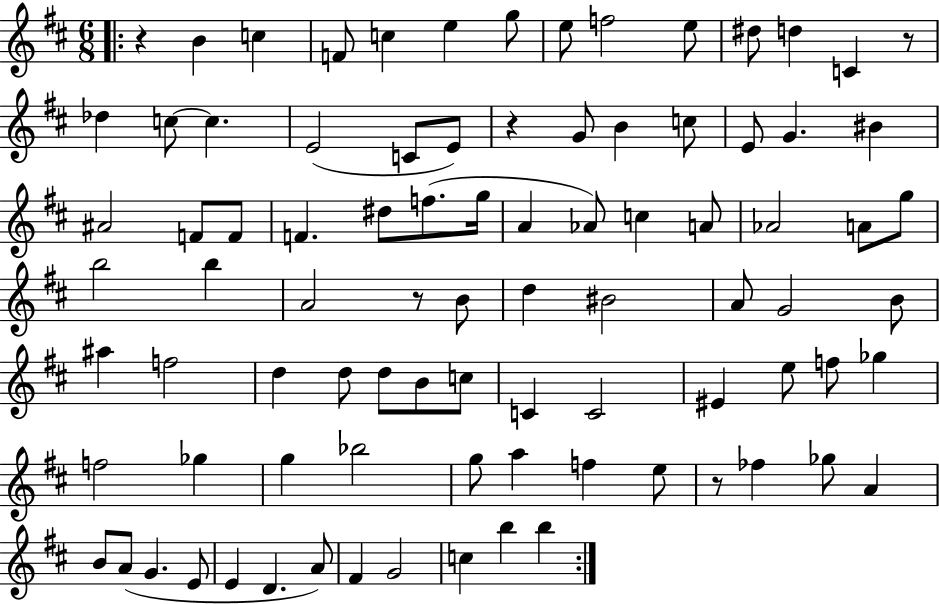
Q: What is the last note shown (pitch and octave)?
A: B5